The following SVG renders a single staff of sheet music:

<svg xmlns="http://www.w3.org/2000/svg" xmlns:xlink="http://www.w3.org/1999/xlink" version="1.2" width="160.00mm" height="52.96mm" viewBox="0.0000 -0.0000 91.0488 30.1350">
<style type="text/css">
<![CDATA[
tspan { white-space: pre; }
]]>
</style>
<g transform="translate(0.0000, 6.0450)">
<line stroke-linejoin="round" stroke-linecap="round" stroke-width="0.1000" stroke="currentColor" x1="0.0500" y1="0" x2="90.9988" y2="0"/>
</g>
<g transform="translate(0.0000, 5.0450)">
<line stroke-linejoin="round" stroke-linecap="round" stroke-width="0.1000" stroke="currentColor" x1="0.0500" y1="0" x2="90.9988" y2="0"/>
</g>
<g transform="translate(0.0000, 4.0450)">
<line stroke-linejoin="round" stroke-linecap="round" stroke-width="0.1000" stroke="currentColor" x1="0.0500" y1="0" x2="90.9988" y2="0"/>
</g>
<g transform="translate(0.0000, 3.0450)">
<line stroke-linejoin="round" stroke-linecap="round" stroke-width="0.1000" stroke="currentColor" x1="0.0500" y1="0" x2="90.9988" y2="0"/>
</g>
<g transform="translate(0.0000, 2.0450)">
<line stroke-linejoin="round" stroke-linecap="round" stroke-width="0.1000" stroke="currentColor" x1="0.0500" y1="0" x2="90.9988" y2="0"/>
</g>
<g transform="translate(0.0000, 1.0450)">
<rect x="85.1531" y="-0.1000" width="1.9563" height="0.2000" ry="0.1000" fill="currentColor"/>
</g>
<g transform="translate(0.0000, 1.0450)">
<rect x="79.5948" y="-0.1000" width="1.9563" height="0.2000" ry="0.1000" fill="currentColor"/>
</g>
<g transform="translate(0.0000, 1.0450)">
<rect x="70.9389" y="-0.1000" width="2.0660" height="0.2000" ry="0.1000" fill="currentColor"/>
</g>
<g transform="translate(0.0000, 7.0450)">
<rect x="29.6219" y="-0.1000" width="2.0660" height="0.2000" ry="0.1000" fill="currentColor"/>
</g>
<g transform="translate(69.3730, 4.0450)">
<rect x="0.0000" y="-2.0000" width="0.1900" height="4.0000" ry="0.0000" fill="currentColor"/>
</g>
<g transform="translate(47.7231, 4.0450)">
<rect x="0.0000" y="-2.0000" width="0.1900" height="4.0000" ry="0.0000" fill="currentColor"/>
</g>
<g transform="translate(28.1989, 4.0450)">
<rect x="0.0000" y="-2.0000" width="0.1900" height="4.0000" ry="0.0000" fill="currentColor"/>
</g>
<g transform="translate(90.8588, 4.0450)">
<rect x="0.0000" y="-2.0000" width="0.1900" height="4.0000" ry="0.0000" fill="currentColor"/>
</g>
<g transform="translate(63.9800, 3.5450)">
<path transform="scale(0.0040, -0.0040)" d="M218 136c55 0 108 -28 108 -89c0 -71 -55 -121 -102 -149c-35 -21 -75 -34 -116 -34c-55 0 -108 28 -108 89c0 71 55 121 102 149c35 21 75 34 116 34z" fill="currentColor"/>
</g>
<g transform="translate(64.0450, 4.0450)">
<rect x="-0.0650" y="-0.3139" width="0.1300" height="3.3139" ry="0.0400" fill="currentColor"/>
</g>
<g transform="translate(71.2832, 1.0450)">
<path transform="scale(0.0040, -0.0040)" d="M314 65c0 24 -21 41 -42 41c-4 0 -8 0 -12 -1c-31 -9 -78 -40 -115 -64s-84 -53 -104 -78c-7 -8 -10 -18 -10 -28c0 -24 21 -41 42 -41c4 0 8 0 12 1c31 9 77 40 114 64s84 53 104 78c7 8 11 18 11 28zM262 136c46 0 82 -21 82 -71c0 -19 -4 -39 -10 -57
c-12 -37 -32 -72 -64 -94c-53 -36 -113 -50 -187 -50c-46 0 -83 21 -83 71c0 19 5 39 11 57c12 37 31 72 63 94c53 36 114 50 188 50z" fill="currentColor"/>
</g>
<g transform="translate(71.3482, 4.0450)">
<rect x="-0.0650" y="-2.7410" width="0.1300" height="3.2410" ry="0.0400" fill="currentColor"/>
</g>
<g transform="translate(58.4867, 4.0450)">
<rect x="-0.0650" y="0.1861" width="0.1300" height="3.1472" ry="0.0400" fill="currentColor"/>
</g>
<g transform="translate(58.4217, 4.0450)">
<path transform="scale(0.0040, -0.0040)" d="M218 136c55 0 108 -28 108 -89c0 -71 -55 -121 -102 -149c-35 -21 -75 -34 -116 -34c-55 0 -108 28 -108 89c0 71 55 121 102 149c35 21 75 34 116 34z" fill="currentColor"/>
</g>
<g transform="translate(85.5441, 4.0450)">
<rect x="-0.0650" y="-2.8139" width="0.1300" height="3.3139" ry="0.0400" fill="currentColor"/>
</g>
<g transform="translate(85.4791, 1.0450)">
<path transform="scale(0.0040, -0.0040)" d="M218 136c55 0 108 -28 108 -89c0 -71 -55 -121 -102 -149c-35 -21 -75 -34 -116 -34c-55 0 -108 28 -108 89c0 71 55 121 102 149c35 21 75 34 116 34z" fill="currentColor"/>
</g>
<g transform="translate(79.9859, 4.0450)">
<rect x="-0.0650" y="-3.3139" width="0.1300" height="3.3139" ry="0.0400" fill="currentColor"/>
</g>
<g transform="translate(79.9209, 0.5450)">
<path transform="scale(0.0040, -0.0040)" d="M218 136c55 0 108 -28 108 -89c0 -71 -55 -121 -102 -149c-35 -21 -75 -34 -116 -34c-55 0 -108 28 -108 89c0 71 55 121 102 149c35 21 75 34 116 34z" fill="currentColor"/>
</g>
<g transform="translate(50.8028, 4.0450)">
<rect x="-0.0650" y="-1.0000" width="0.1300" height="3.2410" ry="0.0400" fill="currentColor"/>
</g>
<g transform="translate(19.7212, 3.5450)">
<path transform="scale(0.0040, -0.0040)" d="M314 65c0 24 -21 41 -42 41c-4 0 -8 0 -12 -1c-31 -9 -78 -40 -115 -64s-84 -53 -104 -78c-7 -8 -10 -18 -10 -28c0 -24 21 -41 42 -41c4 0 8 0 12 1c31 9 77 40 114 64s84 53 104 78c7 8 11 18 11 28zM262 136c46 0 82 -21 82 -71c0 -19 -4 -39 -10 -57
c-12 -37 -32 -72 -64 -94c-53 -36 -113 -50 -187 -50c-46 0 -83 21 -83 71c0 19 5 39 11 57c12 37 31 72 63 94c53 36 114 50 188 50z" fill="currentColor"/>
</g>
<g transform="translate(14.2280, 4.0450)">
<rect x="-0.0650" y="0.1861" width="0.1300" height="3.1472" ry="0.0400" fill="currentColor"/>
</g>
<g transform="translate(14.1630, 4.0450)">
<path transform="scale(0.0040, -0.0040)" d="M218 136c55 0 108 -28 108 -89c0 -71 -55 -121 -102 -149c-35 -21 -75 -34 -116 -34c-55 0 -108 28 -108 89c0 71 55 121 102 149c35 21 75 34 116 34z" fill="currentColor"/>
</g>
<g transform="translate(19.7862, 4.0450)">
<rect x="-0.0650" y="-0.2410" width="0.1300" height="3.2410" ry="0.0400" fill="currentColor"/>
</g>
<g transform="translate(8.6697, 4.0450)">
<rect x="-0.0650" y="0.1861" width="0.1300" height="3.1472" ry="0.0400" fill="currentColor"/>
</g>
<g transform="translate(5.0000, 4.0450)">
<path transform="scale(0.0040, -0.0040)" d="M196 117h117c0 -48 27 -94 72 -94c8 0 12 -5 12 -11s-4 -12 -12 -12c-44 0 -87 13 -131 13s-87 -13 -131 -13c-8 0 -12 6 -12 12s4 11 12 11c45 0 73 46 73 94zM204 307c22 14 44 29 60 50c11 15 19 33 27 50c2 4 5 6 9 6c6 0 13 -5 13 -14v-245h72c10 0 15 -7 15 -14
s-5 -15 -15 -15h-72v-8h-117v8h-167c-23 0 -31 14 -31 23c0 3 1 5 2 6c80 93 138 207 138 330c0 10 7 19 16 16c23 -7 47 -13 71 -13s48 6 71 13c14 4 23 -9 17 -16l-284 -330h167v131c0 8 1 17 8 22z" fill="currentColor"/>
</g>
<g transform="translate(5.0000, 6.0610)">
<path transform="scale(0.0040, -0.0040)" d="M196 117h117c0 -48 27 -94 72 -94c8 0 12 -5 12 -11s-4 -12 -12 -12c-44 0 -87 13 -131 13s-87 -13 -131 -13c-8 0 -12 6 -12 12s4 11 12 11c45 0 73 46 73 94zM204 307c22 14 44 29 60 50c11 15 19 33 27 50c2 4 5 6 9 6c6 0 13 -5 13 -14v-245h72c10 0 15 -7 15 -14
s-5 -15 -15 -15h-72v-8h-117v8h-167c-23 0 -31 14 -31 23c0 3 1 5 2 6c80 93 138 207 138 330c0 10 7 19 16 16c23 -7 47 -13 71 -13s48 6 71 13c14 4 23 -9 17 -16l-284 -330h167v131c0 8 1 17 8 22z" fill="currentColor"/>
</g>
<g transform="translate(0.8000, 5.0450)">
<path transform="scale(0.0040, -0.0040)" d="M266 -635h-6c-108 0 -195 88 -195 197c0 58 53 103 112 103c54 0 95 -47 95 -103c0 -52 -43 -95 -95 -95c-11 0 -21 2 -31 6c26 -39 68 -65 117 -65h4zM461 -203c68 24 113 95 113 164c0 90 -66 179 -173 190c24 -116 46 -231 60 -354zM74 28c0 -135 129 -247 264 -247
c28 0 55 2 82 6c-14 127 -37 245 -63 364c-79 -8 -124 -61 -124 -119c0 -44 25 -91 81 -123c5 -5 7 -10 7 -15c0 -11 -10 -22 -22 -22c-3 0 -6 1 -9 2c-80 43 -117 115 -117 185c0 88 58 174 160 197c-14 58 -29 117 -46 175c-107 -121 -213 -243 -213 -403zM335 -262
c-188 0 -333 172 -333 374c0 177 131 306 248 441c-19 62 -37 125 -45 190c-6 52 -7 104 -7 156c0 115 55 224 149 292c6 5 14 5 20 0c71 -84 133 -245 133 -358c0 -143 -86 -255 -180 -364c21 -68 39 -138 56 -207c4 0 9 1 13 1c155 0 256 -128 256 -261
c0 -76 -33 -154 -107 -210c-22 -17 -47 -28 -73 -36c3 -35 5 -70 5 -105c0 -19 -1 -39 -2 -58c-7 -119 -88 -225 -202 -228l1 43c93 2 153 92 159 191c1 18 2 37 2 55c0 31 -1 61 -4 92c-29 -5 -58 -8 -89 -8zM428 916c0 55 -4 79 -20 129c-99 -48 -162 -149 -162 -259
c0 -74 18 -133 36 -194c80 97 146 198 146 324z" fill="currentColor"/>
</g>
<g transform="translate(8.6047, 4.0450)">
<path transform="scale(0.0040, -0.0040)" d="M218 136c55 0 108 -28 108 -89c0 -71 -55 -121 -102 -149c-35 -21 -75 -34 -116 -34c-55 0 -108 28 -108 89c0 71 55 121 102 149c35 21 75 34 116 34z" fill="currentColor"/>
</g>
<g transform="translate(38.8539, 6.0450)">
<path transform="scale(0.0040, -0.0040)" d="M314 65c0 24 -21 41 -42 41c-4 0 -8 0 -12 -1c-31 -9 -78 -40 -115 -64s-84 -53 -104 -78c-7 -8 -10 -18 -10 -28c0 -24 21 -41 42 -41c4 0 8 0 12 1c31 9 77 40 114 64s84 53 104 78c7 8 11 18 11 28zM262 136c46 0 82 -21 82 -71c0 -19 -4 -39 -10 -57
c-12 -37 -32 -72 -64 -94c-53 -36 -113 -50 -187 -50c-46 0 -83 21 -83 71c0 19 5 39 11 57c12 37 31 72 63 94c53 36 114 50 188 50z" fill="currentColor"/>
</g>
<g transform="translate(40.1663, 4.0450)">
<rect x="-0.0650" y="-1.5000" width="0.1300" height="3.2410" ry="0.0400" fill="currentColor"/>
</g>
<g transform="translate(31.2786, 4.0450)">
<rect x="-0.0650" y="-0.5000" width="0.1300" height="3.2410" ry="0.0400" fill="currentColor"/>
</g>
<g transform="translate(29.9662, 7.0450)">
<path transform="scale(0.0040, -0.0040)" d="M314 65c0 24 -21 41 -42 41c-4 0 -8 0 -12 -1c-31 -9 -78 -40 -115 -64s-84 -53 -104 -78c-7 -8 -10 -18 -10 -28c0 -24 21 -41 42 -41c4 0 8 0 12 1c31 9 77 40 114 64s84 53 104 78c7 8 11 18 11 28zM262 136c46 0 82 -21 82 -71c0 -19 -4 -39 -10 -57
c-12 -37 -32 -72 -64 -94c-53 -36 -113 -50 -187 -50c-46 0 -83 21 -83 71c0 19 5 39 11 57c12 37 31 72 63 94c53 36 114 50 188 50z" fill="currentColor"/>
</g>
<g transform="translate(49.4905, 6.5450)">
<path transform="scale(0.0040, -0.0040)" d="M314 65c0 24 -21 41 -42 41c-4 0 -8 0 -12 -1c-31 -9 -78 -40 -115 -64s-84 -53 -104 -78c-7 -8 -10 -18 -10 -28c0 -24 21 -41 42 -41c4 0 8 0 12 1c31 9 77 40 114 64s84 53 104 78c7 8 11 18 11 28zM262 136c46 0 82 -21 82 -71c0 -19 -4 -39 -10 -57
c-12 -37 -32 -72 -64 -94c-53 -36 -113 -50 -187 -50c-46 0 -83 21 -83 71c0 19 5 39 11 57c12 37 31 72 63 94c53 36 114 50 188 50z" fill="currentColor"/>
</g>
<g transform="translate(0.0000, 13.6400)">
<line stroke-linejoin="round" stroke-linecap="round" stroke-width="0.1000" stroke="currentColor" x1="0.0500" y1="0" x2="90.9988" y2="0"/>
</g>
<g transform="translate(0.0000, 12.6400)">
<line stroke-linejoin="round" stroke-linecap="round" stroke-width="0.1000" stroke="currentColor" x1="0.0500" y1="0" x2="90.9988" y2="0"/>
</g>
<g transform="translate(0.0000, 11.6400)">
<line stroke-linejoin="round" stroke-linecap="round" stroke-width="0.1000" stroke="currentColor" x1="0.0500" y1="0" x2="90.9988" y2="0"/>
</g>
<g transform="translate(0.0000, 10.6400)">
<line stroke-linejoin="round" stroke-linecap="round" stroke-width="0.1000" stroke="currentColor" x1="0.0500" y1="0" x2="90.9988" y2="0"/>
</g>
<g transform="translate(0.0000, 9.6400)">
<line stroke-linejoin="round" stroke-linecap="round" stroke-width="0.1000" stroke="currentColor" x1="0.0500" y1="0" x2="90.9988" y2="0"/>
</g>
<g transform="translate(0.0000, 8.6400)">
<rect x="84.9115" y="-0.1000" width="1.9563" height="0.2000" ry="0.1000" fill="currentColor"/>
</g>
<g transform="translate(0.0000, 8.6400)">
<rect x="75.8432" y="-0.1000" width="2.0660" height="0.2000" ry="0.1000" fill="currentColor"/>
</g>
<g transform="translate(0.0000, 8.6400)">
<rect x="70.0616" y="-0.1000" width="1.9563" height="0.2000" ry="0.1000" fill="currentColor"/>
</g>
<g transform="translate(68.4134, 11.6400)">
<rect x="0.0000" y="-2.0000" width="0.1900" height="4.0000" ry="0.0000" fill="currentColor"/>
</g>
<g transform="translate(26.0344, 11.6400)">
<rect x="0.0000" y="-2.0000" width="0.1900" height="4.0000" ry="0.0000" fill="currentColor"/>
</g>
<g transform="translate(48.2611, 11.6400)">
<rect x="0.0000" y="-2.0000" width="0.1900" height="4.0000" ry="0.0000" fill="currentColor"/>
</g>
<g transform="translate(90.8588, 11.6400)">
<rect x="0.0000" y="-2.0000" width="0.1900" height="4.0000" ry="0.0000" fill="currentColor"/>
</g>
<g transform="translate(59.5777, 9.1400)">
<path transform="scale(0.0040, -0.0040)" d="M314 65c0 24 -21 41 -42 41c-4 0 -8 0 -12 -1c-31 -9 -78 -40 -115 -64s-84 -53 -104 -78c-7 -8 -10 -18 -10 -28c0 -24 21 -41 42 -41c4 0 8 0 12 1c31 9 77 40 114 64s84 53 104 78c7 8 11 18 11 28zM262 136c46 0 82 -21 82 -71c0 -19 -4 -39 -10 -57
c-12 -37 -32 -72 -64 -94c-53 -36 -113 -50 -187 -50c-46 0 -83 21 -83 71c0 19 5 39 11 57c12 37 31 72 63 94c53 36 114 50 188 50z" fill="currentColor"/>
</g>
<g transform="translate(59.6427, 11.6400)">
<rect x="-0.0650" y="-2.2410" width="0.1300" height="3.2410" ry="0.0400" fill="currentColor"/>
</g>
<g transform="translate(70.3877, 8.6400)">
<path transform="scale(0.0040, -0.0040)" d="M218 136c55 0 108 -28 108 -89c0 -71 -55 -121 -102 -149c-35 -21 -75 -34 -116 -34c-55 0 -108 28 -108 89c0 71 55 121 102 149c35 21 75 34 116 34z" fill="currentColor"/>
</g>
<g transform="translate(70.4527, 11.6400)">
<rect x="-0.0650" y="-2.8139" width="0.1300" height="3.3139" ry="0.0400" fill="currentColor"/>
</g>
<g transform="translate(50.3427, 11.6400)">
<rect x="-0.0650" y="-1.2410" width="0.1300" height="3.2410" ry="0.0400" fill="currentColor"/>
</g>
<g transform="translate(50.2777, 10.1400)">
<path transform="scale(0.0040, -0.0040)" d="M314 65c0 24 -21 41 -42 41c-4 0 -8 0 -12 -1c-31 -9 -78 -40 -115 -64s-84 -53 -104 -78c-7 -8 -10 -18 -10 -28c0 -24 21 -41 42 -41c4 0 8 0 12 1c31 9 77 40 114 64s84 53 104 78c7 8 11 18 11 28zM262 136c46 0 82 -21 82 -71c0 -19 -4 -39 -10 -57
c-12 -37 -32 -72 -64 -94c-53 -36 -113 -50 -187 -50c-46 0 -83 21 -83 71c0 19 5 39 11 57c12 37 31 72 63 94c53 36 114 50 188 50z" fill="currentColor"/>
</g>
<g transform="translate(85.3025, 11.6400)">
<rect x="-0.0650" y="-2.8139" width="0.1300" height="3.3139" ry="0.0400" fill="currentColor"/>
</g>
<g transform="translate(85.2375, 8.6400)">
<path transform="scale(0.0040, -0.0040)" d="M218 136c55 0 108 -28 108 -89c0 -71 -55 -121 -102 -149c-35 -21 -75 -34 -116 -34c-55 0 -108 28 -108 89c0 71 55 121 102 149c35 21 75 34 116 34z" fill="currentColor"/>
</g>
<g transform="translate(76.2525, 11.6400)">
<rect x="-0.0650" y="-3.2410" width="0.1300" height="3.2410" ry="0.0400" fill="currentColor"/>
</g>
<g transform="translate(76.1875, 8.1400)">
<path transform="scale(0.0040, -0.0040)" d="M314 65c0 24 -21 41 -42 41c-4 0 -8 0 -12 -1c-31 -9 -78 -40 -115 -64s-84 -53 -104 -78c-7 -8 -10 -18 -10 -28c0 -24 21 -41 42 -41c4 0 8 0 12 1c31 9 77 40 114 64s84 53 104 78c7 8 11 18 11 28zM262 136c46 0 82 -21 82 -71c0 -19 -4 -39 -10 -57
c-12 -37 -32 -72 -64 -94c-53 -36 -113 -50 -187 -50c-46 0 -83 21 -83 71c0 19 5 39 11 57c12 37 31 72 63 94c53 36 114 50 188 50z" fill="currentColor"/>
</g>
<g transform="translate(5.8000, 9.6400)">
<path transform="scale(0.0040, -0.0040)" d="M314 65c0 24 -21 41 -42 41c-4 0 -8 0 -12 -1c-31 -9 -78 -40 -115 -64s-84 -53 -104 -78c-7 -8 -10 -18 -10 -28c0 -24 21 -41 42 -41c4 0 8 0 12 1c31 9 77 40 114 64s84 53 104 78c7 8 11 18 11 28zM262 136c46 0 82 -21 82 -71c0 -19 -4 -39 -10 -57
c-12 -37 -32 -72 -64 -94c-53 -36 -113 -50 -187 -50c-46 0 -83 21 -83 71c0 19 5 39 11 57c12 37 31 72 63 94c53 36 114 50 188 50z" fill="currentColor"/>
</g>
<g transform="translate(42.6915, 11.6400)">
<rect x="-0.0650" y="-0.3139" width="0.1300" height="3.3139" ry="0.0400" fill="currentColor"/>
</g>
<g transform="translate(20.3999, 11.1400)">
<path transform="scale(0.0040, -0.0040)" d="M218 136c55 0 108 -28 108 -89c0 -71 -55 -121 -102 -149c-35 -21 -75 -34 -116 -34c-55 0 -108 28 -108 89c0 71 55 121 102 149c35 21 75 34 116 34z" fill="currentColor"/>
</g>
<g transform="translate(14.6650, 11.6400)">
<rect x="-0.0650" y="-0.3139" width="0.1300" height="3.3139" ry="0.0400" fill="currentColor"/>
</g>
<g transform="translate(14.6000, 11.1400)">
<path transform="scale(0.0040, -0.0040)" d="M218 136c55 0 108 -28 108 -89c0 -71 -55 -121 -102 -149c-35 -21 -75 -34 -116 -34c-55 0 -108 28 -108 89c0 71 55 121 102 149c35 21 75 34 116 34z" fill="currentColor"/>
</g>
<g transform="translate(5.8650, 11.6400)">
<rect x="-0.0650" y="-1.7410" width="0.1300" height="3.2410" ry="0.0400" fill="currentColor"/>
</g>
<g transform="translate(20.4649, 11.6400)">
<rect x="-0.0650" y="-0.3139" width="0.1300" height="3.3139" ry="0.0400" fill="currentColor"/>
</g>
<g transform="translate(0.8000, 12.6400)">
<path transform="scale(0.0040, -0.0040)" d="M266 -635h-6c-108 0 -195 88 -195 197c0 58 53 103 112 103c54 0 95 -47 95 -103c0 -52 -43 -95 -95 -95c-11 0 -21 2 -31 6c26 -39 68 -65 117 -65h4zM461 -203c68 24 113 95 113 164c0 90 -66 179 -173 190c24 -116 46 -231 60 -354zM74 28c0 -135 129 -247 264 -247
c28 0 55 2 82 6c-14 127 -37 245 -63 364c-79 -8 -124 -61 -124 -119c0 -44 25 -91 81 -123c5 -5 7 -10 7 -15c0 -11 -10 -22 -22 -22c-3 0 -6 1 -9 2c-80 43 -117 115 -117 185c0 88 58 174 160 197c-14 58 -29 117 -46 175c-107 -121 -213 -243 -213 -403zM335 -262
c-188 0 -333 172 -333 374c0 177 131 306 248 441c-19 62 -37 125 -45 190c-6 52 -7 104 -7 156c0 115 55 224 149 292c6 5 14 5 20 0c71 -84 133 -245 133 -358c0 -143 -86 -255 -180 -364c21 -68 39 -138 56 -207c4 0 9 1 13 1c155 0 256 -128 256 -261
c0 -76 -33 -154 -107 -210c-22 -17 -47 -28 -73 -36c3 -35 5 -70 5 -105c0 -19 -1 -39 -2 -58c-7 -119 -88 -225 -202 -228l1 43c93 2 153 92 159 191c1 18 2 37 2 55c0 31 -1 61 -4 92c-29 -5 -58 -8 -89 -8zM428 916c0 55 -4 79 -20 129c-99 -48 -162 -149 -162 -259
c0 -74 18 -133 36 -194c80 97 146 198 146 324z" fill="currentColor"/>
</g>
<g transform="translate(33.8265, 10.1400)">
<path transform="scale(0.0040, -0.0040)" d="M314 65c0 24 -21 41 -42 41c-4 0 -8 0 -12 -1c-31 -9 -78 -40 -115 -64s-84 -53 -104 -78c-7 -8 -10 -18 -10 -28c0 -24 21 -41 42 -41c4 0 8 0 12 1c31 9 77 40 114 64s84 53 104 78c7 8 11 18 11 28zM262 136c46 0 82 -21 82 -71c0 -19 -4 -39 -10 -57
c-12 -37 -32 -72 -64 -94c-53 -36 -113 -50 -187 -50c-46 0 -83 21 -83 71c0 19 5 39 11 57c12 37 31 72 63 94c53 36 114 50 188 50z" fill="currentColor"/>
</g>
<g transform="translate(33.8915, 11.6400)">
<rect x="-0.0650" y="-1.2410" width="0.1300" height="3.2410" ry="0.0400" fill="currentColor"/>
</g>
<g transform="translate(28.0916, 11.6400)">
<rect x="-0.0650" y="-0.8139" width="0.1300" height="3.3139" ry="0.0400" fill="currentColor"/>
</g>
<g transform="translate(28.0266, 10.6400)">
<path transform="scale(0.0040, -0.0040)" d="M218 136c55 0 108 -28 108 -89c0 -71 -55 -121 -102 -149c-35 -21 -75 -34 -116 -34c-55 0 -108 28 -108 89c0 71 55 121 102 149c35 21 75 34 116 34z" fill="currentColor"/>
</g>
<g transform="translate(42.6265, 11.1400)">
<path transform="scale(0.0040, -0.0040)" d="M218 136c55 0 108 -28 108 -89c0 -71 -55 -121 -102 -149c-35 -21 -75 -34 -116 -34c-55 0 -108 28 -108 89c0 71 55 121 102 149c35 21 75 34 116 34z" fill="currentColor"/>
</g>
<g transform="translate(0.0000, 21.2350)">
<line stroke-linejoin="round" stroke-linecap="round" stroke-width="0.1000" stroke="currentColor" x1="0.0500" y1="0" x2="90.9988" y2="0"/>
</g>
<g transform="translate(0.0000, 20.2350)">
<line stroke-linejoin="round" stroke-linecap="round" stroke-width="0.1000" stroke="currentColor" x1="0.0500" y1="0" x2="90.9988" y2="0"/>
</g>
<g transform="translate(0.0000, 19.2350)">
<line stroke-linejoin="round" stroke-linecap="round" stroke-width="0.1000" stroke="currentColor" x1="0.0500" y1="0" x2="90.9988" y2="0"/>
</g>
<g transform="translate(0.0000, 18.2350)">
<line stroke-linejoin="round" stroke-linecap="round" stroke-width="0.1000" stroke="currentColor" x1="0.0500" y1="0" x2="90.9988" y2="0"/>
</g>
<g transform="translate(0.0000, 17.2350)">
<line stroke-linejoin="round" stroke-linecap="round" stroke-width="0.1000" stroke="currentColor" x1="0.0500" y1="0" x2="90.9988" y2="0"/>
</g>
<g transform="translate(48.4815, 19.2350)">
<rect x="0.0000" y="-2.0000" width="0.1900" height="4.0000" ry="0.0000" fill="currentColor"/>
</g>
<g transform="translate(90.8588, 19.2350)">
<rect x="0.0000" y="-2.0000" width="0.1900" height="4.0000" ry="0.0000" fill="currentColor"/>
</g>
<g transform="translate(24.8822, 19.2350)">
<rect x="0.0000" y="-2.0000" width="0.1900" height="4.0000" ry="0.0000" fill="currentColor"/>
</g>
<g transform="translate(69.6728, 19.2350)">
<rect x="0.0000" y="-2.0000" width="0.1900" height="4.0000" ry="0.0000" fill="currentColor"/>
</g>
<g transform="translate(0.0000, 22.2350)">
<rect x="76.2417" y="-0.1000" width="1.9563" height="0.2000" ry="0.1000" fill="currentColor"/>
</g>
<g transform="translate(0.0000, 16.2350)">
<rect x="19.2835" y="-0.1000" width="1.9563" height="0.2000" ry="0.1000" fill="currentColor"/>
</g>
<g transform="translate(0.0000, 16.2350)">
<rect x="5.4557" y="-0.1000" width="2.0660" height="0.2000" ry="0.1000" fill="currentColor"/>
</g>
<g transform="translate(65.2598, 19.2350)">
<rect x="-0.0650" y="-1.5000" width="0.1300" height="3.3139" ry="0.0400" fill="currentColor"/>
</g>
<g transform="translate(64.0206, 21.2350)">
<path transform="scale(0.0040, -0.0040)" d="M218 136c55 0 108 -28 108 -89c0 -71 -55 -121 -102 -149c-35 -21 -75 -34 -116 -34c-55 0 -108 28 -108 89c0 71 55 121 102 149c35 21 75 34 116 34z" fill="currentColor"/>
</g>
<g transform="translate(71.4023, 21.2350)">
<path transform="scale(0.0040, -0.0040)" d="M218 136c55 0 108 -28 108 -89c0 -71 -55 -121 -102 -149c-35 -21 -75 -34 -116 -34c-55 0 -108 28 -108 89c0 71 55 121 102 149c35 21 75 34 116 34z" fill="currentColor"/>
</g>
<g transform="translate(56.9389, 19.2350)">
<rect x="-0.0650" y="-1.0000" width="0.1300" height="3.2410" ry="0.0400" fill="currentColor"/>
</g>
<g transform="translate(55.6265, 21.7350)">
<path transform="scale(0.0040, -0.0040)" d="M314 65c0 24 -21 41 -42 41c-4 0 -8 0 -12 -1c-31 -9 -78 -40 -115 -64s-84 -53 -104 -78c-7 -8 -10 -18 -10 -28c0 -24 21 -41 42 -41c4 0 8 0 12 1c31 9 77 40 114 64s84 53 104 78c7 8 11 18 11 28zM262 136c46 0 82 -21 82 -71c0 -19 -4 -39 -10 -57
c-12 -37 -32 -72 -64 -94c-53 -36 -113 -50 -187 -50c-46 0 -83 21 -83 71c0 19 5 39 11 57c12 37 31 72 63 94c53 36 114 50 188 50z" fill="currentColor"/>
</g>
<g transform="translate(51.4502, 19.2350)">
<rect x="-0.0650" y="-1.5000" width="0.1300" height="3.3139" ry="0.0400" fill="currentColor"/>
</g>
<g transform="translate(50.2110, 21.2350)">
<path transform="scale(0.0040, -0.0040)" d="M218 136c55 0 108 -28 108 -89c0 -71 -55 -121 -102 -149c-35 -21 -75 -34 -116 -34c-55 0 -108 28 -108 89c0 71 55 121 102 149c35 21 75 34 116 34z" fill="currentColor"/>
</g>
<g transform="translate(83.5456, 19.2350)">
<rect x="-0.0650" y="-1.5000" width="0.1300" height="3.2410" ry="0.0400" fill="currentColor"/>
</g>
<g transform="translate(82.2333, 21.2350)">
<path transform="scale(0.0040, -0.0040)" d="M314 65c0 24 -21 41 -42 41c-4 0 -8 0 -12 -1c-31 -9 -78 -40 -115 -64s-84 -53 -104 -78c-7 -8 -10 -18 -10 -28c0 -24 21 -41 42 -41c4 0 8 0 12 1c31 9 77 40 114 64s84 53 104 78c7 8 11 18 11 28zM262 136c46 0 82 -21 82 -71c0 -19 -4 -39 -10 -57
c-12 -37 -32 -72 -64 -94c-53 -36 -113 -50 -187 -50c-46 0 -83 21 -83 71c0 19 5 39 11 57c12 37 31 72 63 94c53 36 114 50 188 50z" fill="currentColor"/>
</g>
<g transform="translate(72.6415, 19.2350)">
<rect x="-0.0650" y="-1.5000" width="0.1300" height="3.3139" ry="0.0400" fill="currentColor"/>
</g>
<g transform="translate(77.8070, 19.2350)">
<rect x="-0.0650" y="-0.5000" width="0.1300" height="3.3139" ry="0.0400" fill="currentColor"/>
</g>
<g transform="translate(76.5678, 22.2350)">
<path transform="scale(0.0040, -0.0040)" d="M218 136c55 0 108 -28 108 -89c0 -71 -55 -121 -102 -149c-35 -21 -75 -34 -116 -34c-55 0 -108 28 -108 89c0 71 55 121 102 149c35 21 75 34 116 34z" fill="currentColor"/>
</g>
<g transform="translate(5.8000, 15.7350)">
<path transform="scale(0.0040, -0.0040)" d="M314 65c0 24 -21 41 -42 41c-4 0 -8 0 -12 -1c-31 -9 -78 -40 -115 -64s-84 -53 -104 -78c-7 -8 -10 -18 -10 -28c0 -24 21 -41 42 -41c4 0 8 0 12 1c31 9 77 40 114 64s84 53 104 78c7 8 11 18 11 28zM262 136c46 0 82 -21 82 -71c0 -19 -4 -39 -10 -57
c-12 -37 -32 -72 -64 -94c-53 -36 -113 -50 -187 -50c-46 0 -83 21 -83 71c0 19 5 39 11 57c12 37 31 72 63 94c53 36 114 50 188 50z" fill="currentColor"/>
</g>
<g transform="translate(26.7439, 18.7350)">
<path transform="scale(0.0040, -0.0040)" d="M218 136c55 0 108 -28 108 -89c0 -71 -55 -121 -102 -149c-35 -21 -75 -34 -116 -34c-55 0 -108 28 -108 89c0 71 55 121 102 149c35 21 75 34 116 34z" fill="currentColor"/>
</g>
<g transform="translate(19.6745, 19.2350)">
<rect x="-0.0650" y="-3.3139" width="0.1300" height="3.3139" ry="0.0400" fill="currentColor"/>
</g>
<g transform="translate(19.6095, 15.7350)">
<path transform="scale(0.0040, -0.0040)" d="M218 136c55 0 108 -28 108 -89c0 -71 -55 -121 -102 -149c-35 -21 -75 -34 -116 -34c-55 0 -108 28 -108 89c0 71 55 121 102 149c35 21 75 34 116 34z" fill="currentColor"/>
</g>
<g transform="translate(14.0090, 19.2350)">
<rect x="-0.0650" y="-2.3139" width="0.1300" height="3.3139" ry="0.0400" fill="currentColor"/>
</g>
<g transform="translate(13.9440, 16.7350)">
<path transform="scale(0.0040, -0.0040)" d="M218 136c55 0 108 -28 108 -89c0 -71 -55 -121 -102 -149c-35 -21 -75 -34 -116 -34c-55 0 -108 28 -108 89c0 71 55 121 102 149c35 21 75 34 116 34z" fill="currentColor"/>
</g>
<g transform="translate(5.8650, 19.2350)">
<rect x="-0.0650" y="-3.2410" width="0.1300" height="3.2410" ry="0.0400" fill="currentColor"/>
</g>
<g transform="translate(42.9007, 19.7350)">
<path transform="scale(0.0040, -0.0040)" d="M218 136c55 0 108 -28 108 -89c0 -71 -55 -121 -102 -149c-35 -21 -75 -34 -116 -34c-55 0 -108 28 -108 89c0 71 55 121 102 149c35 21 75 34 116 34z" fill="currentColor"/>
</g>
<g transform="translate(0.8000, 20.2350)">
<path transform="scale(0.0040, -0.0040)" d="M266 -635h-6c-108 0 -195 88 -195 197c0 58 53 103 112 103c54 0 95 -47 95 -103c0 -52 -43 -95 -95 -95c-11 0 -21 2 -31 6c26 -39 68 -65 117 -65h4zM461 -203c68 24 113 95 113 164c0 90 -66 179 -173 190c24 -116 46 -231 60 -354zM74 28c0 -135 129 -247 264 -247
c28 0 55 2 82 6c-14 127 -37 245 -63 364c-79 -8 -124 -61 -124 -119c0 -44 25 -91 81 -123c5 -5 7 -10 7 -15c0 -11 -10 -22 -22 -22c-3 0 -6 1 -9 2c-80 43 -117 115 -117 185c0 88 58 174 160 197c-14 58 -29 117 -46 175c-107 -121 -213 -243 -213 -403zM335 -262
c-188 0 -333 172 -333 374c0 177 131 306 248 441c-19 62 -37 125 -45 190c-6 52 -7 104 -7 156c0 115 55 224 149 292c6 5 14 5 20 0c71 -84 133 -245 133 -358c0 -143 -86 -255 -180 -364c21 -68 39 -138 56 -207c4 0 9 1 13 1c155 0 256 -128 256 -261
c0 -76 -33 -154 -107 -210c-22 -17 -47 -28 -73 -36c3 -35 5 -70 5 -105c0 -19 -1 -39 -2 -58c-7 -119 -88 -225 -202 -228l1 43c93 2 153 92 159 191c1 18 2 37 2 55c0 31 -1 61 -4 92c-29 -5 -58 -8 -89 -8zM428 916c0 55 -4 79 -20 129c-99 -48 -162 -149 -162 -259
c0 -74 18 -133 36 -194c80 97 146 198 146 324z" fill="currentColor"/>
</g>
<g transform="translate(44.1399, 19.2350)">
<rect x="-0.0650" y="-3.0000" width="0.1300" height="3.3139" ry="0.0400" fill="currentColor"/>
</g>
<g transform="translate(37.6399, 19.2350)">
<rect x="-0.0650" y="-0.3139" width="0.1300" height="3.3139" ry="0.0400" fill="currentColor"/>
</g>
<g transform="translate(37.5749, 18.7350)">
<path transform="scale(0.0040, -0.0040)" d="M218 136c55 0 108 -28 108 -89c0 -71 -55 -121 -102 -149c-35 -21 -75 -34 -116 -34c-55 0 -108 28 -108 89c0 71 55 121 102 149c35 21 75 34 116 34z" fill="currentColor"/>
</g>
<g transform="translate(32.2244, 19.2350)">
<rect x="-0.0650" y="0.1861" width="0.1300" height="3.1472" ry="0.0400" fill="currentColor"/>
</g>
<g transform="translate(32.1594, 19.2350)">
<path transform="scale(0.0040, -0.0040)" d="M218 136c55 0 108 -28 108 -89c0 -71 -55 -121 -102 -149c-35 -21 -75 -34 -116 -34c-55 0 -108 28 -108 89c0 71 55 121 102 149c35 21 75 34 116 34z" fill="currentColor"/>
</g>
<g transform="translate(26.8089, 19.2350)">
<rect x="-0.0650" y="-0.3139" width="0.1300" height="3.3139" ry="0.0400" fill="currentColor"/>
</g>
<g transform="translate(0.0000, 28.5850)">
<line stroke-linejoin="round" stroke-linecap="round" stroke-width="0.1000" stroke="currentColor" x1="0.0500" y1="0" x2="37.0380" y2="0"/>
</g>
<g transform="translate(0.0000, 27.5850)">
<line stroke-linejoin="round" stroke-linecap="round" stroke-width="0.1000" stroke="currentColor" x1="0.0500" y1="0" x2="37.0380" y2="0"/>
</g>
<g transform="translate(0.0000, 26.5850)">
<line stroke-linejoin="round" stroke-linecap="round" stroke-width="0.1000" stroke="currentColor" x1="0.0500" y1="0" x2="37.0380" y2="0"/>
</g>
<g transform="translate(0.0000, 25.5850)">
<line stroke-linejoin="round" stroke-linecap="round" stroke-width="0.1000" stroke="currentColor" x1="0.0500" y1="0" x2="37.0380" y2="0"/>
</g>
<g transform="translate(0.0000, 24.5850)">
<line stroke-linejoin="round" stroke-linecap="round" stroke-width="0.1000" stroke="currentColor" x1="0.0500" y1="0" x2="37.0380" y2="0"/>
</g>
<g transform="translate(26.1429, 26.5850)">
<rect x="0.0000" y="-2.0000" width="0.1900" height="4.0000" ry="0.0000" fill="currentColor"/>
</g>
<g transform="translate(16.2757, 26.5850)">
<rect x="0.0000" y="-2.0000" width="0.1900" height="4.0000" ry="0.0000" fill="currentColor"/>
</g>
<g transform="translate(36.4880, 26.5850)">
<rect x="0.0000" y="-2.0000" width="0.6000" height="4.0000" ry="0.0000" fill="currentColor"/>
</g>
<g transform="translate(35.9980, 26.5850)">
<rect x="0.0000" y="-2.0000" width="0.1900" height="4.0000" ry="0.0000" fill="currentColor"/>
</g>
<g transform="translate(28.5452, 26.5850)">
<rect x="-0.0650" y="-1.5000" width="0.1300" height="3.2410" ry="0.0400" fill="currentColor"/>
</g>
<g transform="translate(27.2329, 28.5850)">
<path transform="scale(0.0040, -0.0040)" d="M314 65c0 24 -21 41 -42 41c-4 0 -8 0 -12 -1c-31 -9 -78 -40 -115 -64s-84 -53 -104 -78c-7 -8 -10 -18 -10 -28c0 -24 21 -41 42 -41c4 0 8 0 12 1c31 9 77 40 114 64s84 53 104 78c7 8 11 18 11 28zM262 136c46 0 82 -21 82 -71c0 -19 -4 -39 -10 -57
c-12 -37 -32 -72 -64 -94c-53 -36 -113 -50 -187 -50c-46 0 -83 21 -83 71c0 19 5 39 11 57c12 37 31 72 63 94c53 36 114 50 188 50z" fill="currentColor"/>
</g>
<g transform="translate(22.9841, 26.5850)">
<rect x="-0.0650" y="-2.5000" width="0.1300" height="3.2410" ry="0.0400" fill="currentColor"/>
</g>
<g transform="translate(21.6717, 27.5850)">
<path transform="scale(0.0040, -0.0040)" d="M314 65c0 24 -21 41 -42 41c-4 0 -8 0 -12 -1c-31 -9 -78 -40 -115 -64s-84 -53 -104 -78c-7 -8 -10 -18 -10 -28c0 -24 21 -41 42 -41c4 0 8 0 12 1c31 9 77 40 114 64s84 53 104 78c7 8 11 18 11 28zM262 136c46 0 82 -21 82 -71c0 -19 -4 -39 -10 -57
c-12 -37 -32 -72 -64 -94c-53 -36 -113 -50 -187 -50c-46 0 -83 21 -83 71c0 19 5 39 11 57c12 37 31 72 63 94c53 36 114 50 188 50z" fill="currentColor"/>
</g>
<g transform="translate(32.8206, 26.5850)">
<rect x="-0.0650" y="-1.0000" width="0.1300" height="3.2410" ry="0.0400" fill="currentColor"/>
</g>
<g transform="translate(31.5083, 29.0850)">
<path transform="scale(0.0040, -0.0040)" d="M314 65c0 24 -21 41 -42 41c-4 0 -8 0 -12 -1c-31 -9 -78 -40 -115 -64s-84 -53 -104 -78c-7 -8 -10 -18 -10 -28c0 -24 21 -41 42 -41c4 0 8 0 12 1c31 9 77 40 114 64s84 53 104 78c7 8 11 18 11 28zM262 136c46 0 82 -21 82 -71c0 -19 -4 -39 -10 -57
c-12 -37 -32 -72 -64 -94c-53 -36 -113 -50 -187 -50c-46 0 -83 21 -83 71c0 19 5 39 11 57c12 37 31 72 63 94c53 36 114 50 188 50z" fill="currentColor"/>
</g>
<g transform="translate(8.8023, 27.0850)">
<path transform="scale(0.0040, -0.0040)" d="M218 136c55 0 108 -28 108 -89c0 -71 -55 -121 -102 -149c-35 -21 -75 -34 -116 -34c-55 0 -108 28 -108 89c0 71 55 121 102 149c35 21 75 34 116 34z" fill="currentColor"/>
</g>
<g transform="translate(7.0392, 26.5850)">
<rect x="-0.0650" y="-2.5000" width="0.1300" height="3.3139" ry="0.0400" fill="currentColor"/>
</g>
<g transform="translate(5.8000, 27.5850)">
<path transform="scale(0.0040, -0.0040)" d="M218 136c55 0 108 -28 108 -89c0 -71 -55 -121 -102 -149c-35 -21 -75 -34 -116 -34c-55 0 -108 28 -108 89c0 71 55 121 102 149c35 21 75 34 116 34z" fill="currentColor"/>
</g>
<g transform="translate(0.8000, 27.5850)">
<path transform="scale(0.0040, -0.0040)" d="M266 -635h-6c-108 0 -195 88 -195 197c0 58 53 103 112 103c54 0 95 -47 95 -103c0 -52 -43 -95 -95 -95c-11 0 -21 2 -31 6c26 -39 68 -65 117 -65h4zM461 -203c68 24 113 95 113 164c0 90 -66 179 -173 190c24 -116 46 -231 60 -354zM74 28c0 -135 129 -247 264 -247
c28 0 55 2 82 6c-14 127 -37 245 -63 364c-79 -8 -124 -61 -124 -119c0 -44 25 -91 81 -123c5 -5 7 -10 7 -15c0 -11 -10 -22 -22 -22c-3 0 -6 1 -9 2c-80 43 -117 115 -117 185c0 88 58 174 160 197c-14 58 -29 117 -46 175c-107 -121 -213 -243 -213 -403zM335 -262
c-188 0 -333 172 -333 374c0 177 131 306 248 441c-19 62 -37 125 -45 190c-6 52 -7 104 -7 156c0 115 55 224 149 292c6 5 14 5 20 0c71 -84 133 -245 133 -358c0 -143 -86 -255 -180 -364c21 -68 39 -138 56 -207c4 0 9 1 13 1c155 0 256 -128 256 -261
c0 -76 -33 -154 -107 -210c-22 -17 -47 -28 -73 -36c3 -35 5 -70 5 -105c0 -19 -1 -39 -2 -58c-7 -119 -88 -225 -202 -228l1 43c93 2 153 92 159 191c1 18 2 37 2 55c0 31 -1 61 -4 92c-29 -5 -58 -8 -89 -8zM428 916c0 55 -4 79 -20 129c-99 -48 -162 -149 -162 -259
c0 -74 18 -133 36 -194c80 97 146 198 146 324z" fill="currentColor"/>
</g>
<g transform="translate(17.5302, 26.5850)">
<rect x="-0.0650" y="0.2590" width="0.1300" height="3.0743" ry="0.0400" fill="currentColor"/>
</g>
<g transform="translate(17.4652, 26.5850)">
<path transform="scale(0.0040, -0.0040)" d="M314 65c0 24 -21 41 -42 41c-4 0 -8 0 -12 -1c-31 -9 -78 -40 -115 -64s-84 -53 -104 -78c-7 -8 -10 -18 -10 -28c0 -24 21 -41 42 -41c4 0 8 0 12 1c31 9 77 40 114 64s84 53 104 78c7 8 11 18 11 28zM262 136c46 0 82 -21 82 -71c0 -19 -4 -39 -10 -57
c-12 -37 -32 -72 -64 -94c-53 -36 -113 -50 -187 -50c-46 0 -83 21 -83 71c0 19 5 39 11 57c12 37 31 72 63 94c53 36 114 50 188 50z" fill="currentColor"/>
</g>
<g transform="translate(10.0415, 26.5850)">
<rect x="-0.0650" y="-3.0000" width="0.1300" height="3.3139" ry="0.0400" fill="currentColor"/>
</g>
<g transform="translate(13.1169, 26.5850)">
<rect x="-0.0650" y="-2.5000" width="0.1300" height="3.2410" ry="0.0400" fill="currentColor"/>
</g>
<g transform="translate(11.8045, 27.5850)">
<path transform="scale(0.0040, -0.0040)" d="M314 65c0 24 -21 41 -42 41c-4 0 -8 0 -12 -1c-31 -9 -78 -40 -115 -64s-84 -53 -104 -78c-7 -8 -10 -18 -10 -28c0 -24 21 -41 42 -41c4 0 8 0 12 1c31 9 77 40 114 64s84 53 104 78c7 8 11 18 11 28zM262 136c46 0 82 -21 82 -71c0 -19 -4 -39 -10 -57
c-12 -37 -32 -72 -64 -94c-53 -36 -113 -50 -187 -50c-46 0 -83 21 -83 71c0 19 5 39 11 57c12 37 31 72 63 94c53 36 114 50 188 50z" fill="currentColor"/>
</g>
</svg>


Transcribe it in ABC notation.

X:1
T:
M:4/4
L:1/8
K:C
B2 B2 c4 | C4 E4 | D4 B2 c2 | a4 b2 a2 |
f4 c2 c2 | d2 e4 c2 | e4 g4 | a2 b4 a2 |
b4 g2 b2 | c2 B2 c2 A2 | E2 D4 E2 | E2 C2 E4 |
G2 A2 G4 | B4 G4 | E4 D4 |]